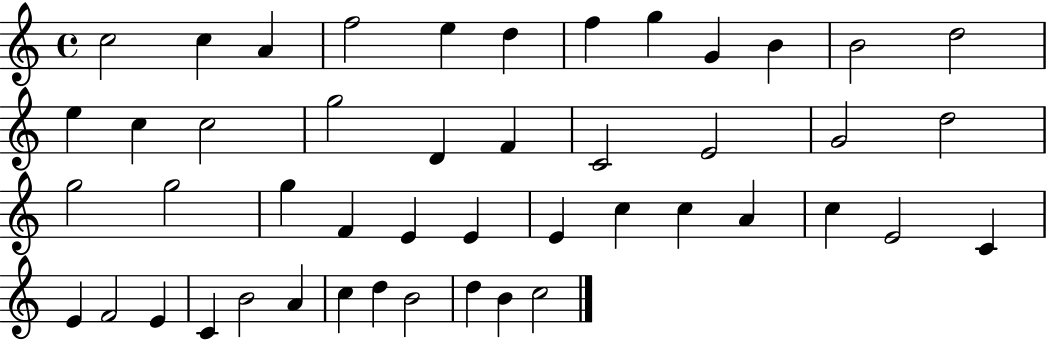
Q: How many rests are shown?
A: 0